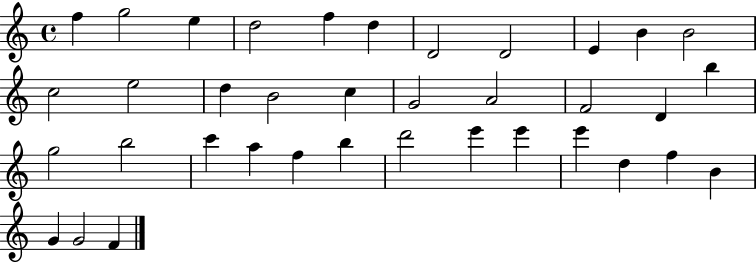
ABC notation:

X:1
T:
M:C
L:1/8
K:C
f2 g4 e2 | d4 f2 d2 | D4 D4 | E2 B2 B4 |
c4 e4 | d2 B4 c2 | G4 A4 | F4 D2 b2 |
g4 b4 | c'2 a2 f2 b2 | d'4 e'2 e'2 | e'2 d2 f2 B2 |
G2 G4 F2 |]